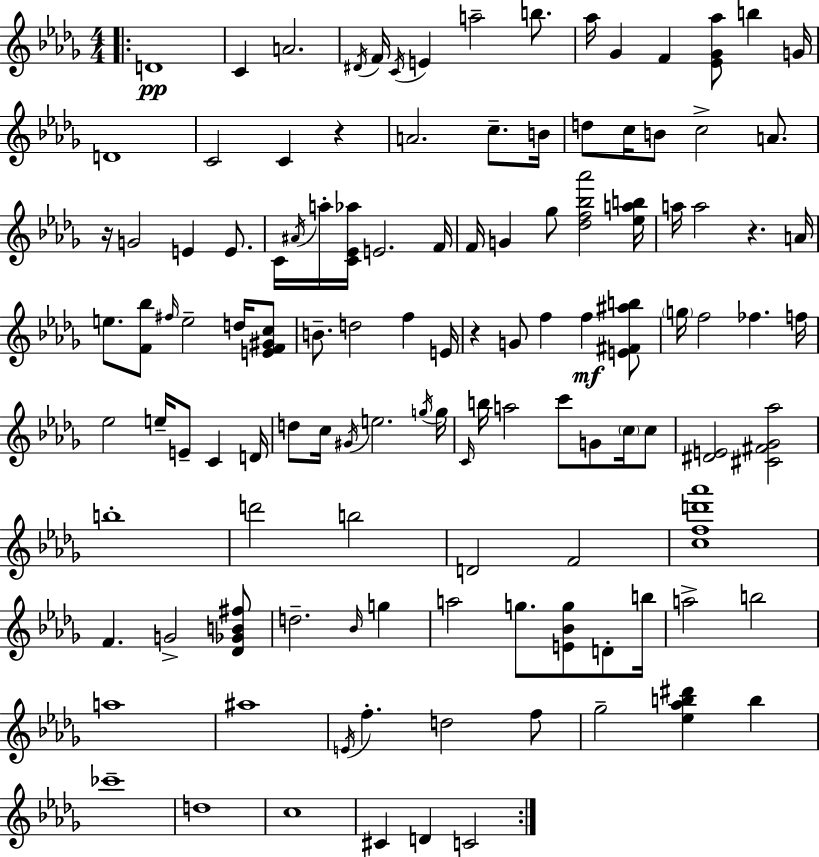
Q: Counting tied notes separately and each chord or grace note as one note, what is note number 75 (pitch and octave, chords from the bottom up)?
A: A5